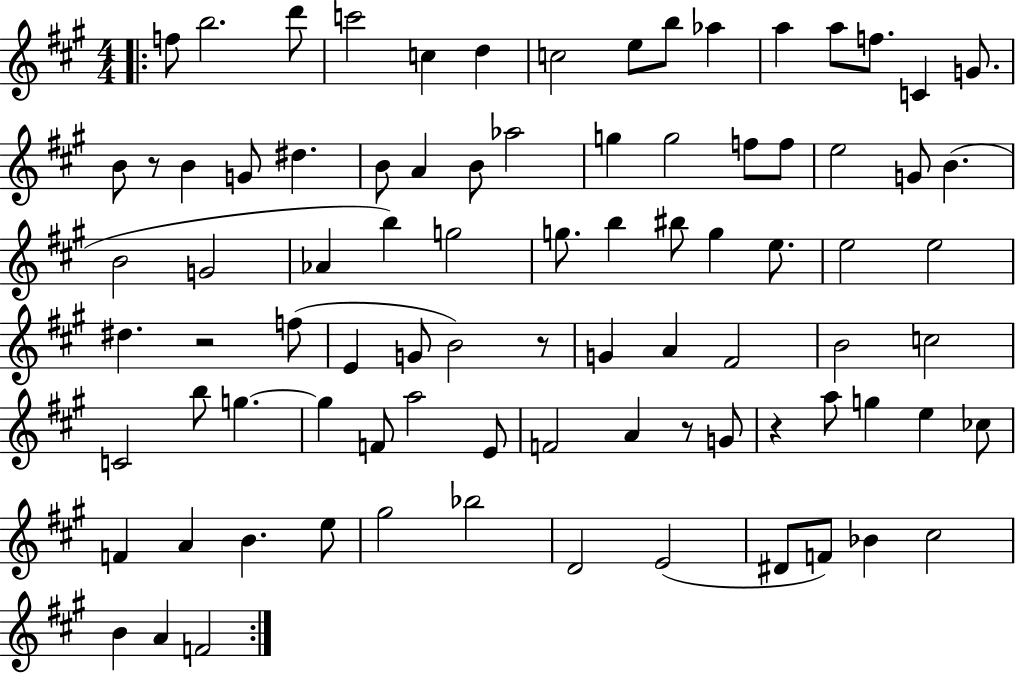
{
  \clef treble
  \numericTimeSignature
  \time 4/4
  \key a \major
  \repeat volta 2 { \bar ".|:" f''8 b''2. d'''8 | c'''2 c''4 d''4 | c''2 e''8 b''8 aes''4 | a''4 a''8 f''8. c'4 g'8. | \break b'8 r8 b'4 g'8 dis''4. | b'8 a'4 b'8 aes''2 | g''4 g''2 f''8 f''8 | e''2 g'8 b'4.( | \break b'2 g'2 | aes'4 b''4) g''2 | g''8. b''4 bis''8 g''4 e''8. | e''2 e''2 | \break dis''4. r2 f''8( | e'4 g'8 b'2) r8 | g'4 a'4 fis'2 | b'2 c''2 | \break c'2 b''8 g''4.~ | g''4 f'8 a''2 e'8 | f'2 a'4 r8 g'8 | r4 a''8 g''4 e''4 ces''8 | \break f'4 a'4 b'4. e''8 | gis''2 bes''2 | d'2 e'2( | dis'8 f'8) bes'4 cis''2 | \break b'4 a'4 f'2 | }
}